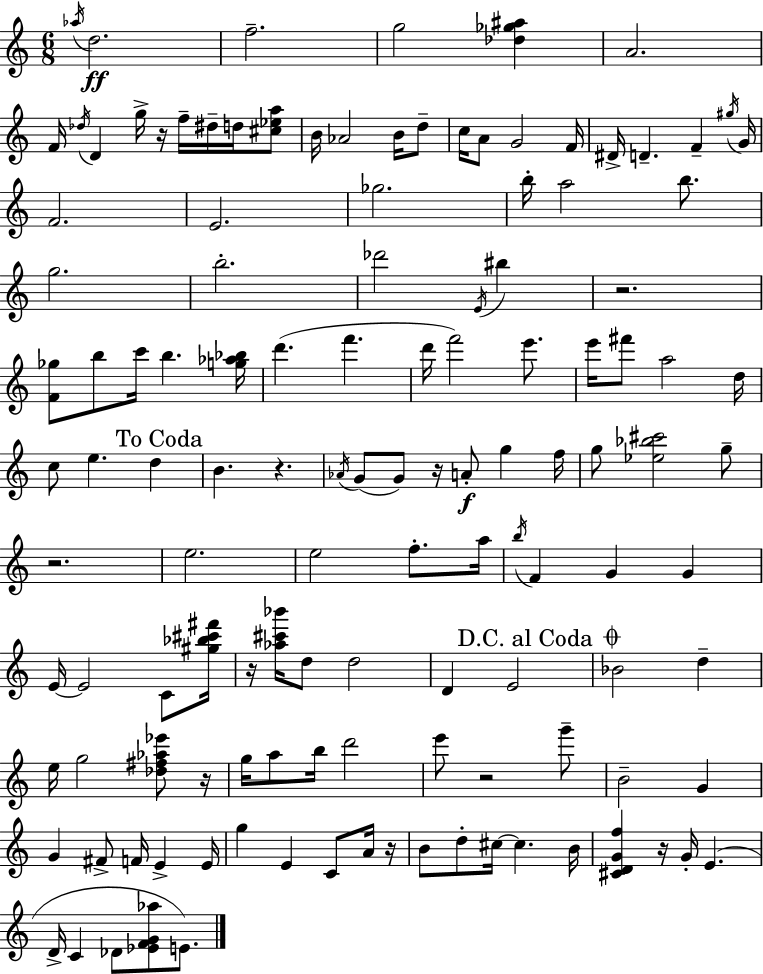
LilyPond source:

{
  \clef treble
  \numericTimeSignature
  \time 6/8
  \key a \minor
  \acciaccatura { aes''16 }\ff d''2. | f''2.-- | g''2 <des'' ges'' ais''>4 | a'2. | \break f'16 \acciaccatura { des''16 } d'4 g''16-> r16 f''16-- dis''16-- d''16 <cis'' ees'' a''>8 | b'16 aes'2 b'16 d''8-- | c''16 a'8 g'2 f'16 | dis'16-> d'4.-- f'4-- \acciaccatura { gis''16 } g'16 | \break f'2. | e'2. | ges''2. | b''16-. a''2 b''8. | \break g''2. | b''2.-. | des'''2 \acciaccatura { e'16 } bis''4 | r2. | \break <f' ges''>8 b''8 c'''16 b''4. <g'' aes'' bes''>16 | d'''4.( f'''4. | d'''16 f'''2) e'''8. | e'''16 fis'''8 a''2 d''16 | \break c''8 e''4. d''4 | \once \override Score.RehearsalMark.break-visibility = #begin-of-line-invisible \once \override Score.RehearsalMark.self-alignment-X = #RIGHT \mark "To Coda" b'4. r4. | \acciaccatura { aes'16 }( g'8 g'8) r16 a'8-.\f g''4 f''16 | g''8 <ees'' bes'' cis'''>2 g''8-- | \break r2. | e''2. | e''2 f''8.-. a''16 | \acciaccatura { b''16 } f'4 g'4 g'4 | \break e'16~ e'2 c'8 <gis'' bes'' cis''' fis'''>16 | r16 <aes'' cis''' bes'''>16 d''8 d''2 | d'4 e'2 | \once \override Score.RehearsalMark.break-visibility = #begin-of-line-invisible \once \override Score.RehearsalMark.self-alignment-X = #RIGHT \mark "D.C. al Coda" <>^\markup { \musicglyph "scripts.coda" } bes'2 d''4-- | \break e''16 g''2 <des'' fis'' aes'' ees'''>8 r16 | g''16 a''8 b''16 d'''2 | e'''8 r2 g'''8-- | b'2-- g'4 | \break g'4 fis'8-> f'16 e'4-> e'16 | g''4 e'4 c'8 a'16 r16 | b'8 d''8-. cis''16~ cis''4. b'16 | <cis' d' g' f''>4 r16 g'16-. e'4.( | \break d'16-> c'4 des'8 <ees' f' g' aes''>8 e'8.) | \bar "|."
}